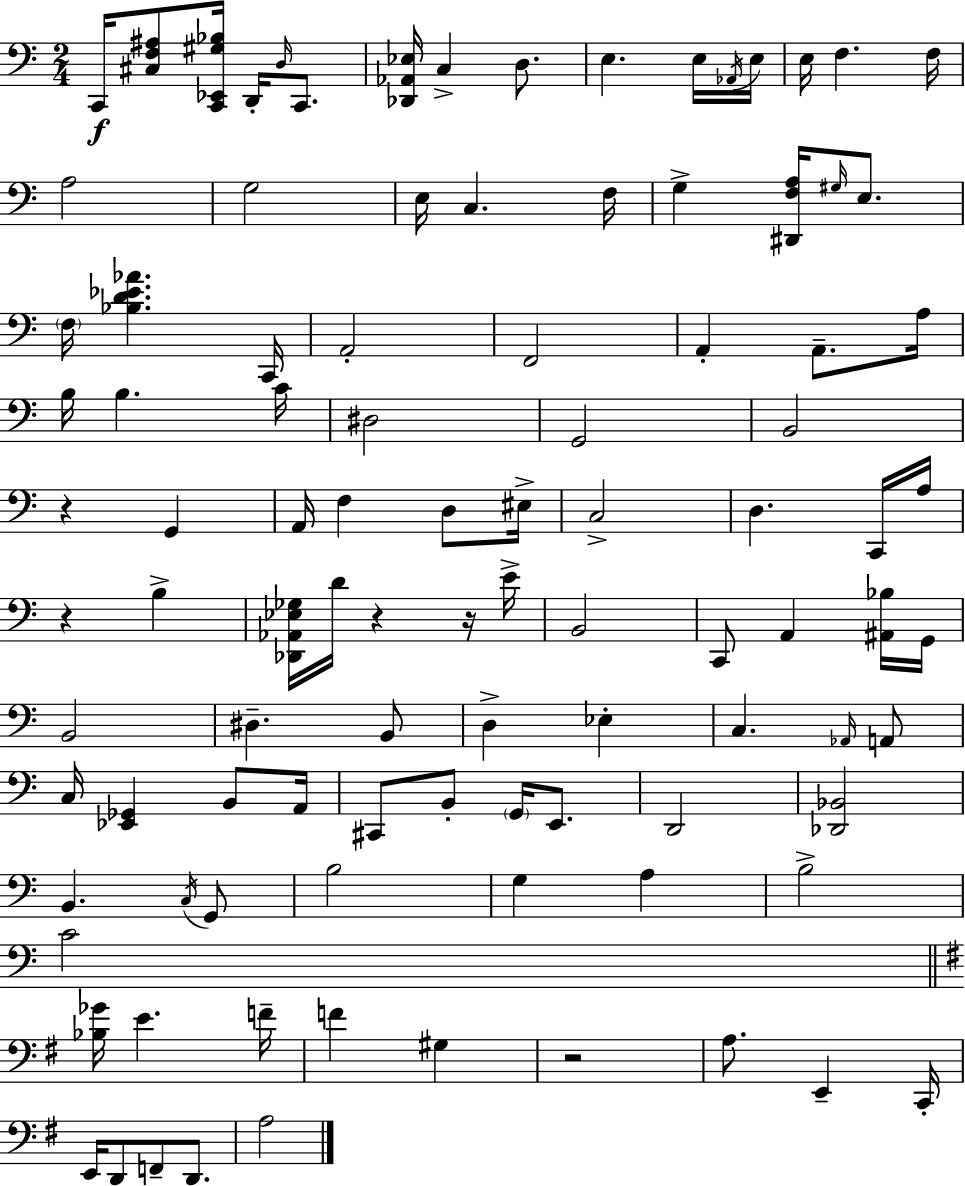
{
  \clef bass
  \numericTimeSignature
  \time 2/4
  \key a \minor
  c,16\f <cis f ais>8 <c, ees, gis bes>16 d,16-. \grace { d16 } c,8. | <des, aes, ees>16 c4-> d8. | e4. e16 \acciaccatura { aes,16 } e16 | e16 f4. f16 | \break a2 | g2 | e16 c4. f16 | g4-> <dis, f a>16 \grace { gis16 } e8. | \break \parenthesize f16 <bes d' ees' aes'>4. c,16 | a,2-. | f,2 | a,4-. a,8.-- a16 | \break b16 b4. c'16 | dis2 | g,2 | b,2 | \break r4 g,4 | a,16 f4 d8 eis16-> | c2-> | d4. c,16 a16 | \break r4 b4-> | <des, aes, ees ges>16 d'16 r4 r16 e'16-> | b,2 | c,8 a,4 <ais, bes>16 g,16 | \break b,2 | dis4.-- b,8 | d4-> ees4-. | c4. \grace { aes,16 } a,8 | \break c16 <ees, ges,>4 b,8 a,16 | cis,8 b,8-. \parenthesize g,16 e,8. | d,2 | <des, bes,>2 | \break b,4. \acciaccatura { c16 } g,8 | b2 | g4 a4 | b2-> | \break c'2 | \bar "||" \break \key g \major <bes ges'>16 e'4. f'16-- | f'4 gis4 | r2 | a8. e,4-- c,16-. | \break e,16 d,8 f,8-- d,8. | a2 | \bar "|."
}